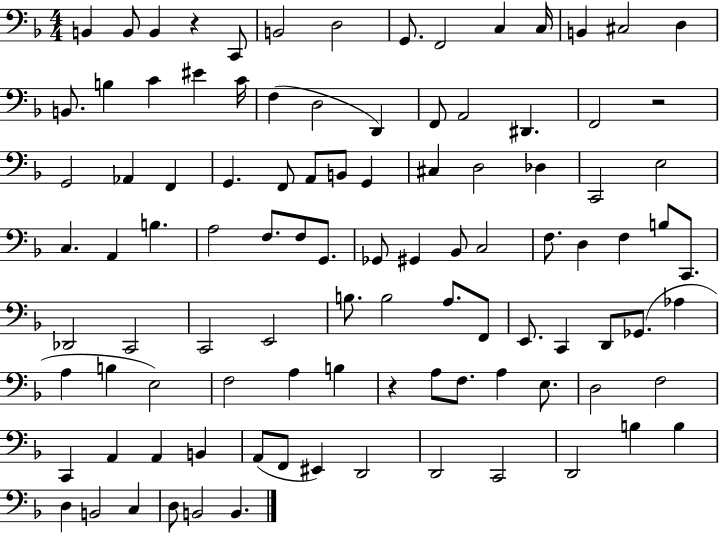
X:1
T:
M:4/4
L:1/8
K:F clef=bass
=B,,2 =B,, =B,,2 z2 C,, | =B,,4 D,4 | G,,3/2 F,,4 C,2 C,/2 | =B,,2 ^C,4 D,2 |
=B,,3/2 =B,2 C2 ^E2 C/2 | (F,2 D,4 D,,2) | F,, A,,4 ^D,,3 | F,,4 z4 |
G,,4 _A,,2 F,,2 | G,,3 F,, A,, =B,, G,,2 | ^C,2 D,4 _D,2 | C,,4 E,4 |
C,3 A,,2 =B,3 | A,4 F,3/2 F, G,,3/2 | _G,, ^G,,2 B,, C,4 | F,3/2 D,2 F,2 =B, C,,3/2 |
_D,,4 C,,4 | C,,4 E,,4 | =B,3/2 =B,4 A,3/2 F,, | E,,3/2 C,,2 D,, (_G,,3/2 _A,2 |
A,2 =B,2 E,4) | F,4 A,2 =B,2 | z2 A, F,3/2 A,2 E,3/2 | D,4 F,4 |
C,,2 A,,2 A,,2 =B,,2 | (A,, F,, ^E,,2) D,,4 | D,,4 C,,4 | D,,4 =B,2 =B,2 |
D,2 =B,,4 C,2 | D, =B,,4 =B,,3 |]